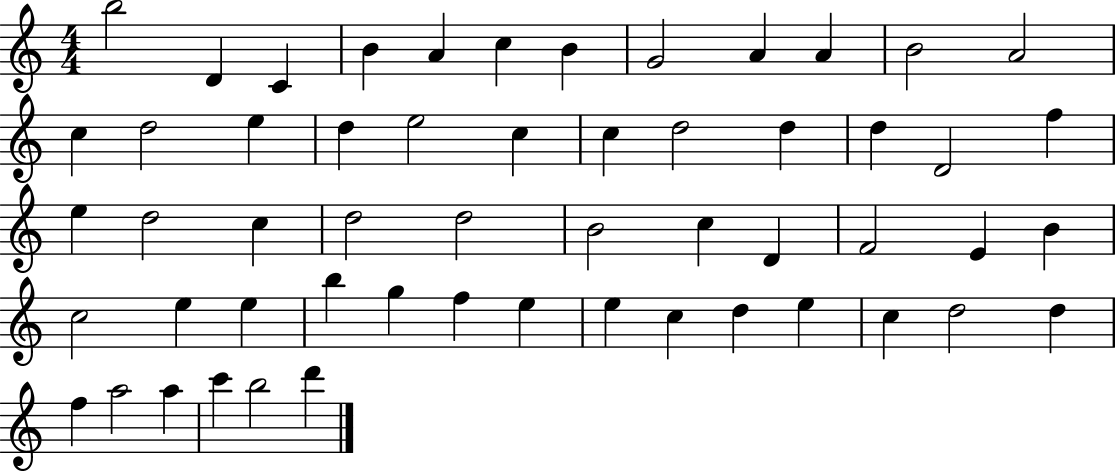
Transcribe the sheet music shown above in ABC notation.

X:1
T:
M:4/4
L:1/8
K:C
b4 D2 C2 | B2 A2 c2 B2 | G4 A2 A2 | B4 A4 |
c2 d4 e2 | d2 e4 c2 | c2 d4 d2 | d2 D4 f2 |
e2 d4 c2 | d4 d4 | B4 c2 D2 | F4 E2 B2 |
c4 e2 e2 | b2 g2 f2 e2 | e2 c2 d2 e2 | c2 d4 d2 |
f2 a4 a2 | c'2 b4 d'2 |]